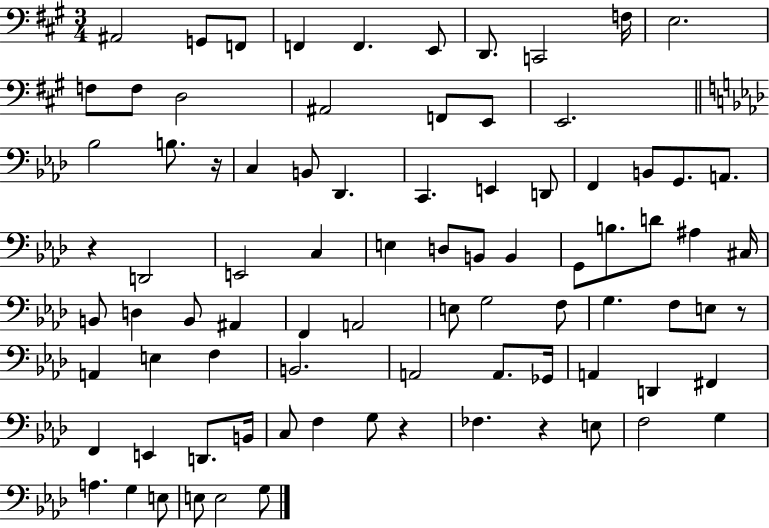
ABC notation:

X:1
T:
M:3/4
L:1/8
K:A clef=bass
^A,,4 =G,, =F,, | =F,,2 =F,,3 E,, | D,,3/2 =C,,4 =F,/2 | E,6 |
=F, =F, D,4 | ^A,,4 =F,, E,, | E,,6 ||
K:Fm clef=bass
B,4 =B,3/2 z/2 | C,2 =B,, D,,3 | C,,3 =E,,2 =D,, | F,,2 =B,, G,,3/2 =A,,3/2 |
z2 =D,,4 | =E,,4 C,2 | =E,2 =D, =B,, =B,,2 | G,, =B,3/2 =D ^A,2 ^C,/2 |
=B,, =D,2 =B,, ^A,,2 | F,,2 =A,,4 | =E, G,4 F, | G,3 F, =E, z |
=A,,2 =E,2 F,2 | =B,,6 | =A,,4 =A,,3/2 _G,,/2 | =A,,2 =D,,2 ^F,,2 |
F,,2 =E,,2 =D,,3/2 =B,,/2 | C, F,2 G, z2 | _F,3 z2 =E, | F,4 G,2 |
=A,3 G,2 =E, | =E, =E,4 G, |]